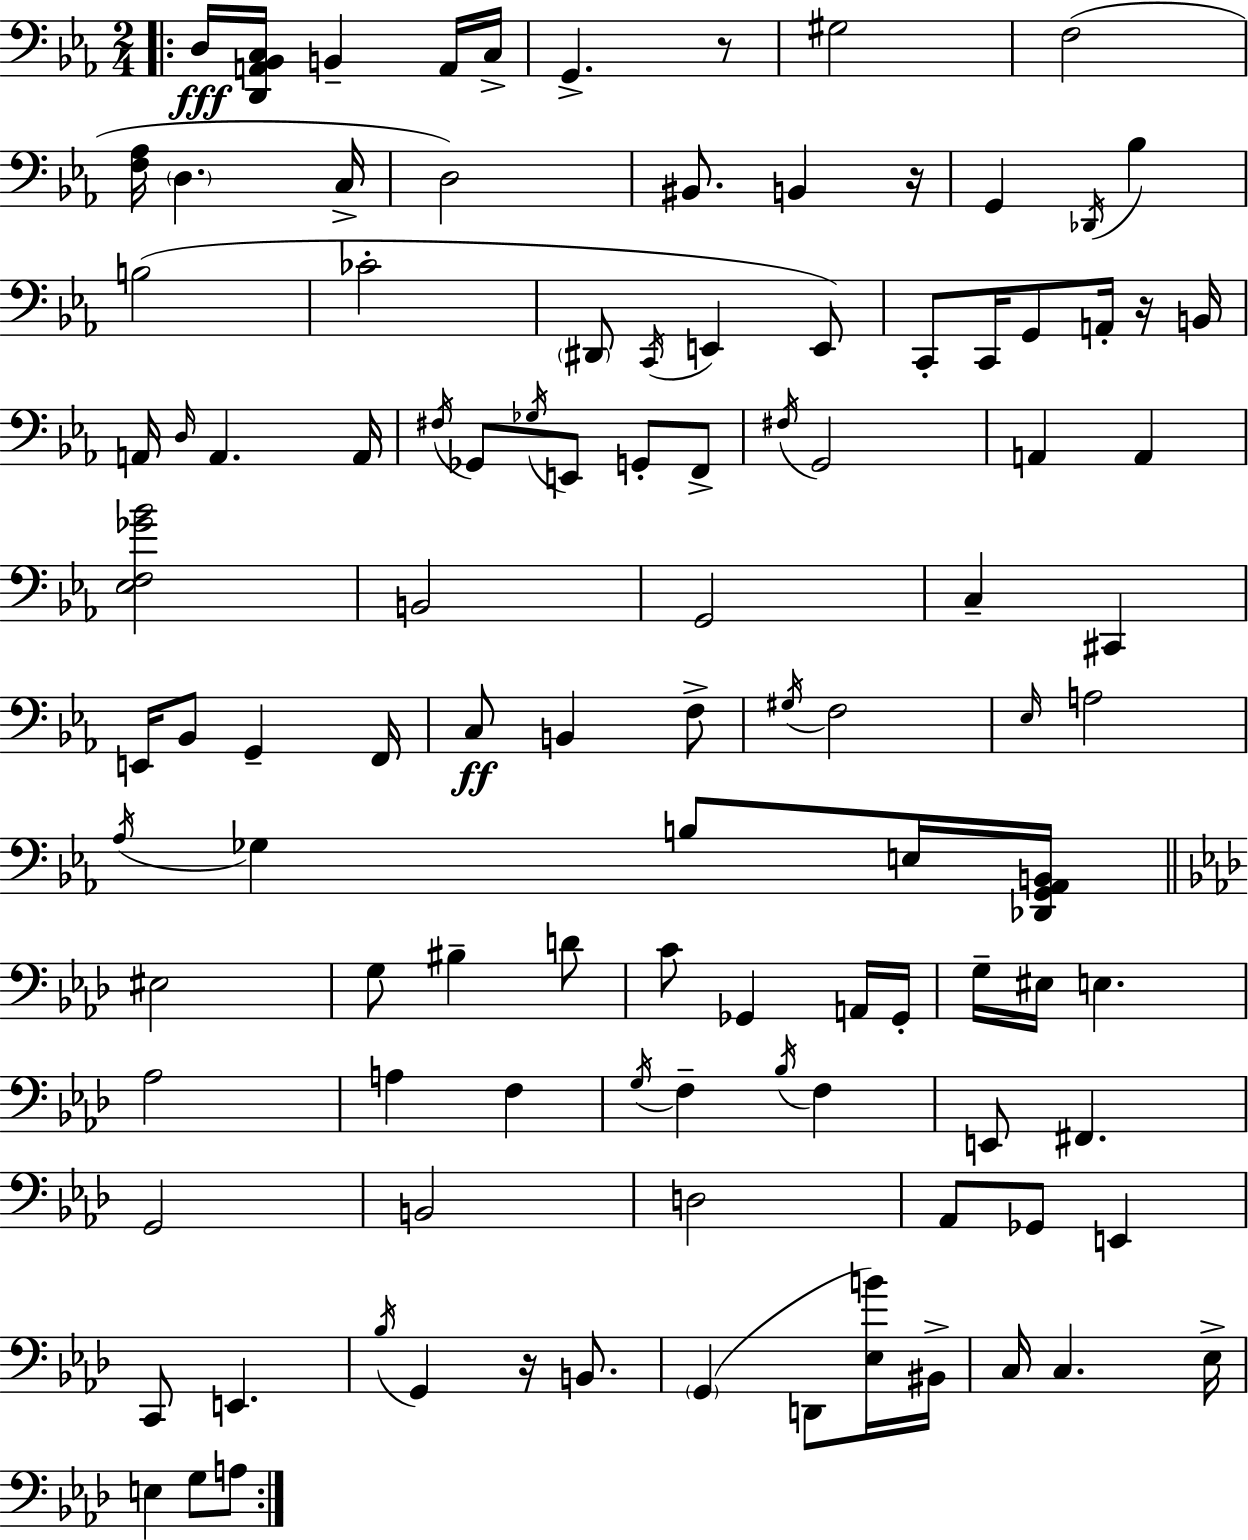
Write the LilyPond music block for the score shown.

{
  \clef bass
  \numericTimeSignature
  \time 2/4
  \key ees \major
  \repeat volta 2 { \bar ".|:" d16\fff <d, a, bes, c>16 b,4-- a,16 c16-> | g,4.-> r8 | gis2 | f2( | \break <f aes>16 \parenthesize d4. c16-> | d2) | bis,8. b,4 r16 | g,4 \acciaccatura { des,16 } bes4 | \break b2( | ces'2-. | \parenthesize dis,8 \acciaccatura { c,16 } e,4 e,8) | c,8-. c,16 g,8 a,16-. r16 b,16 | \break a,16 \grace { d16 } a,4. a,16 | \acciaccatura { fis16 } ges,8 \acciaccatura { ges16 } e,8 g,8-. f,8-> | \acciaccatura { fis16 } g,2 | a,4 a,4 | \break <ees f ges' bes'>2 | b,2 | g,2 | c4-- cis,4 | \break e,16 bes,8 g,4-- f,16 | c8\ff b,4 f8-> | \acciaccatura { gis16 } f2 | \grace { ees16 } a2 | \break \acciaccatura { aes16 } ges4 b8 e16 <des, g, aes, b,>16 | \bar "||" \break \key f \minor eis2 | g8 bis4-- d'8 | c'8 ges,4 a,16 ges,16-. | g16-- eis16 e4. | \break aes2 | a4 f4 | \acciaccatura { g16 } f4-- \acciaccatura { bes16 } f4 | e,8 fis,4. | \break g,2 | b,2 | d2 | aes,8 ges,8 e,4 | \break c,8 e,4. | \acciaccatura { bes16 } g,4 r16 b,8. | \parenthesize g,4( d,8 <ees b'>16) bis,16-> | c16 c4. ees16-> | \break e4 g8 a8 | }
}